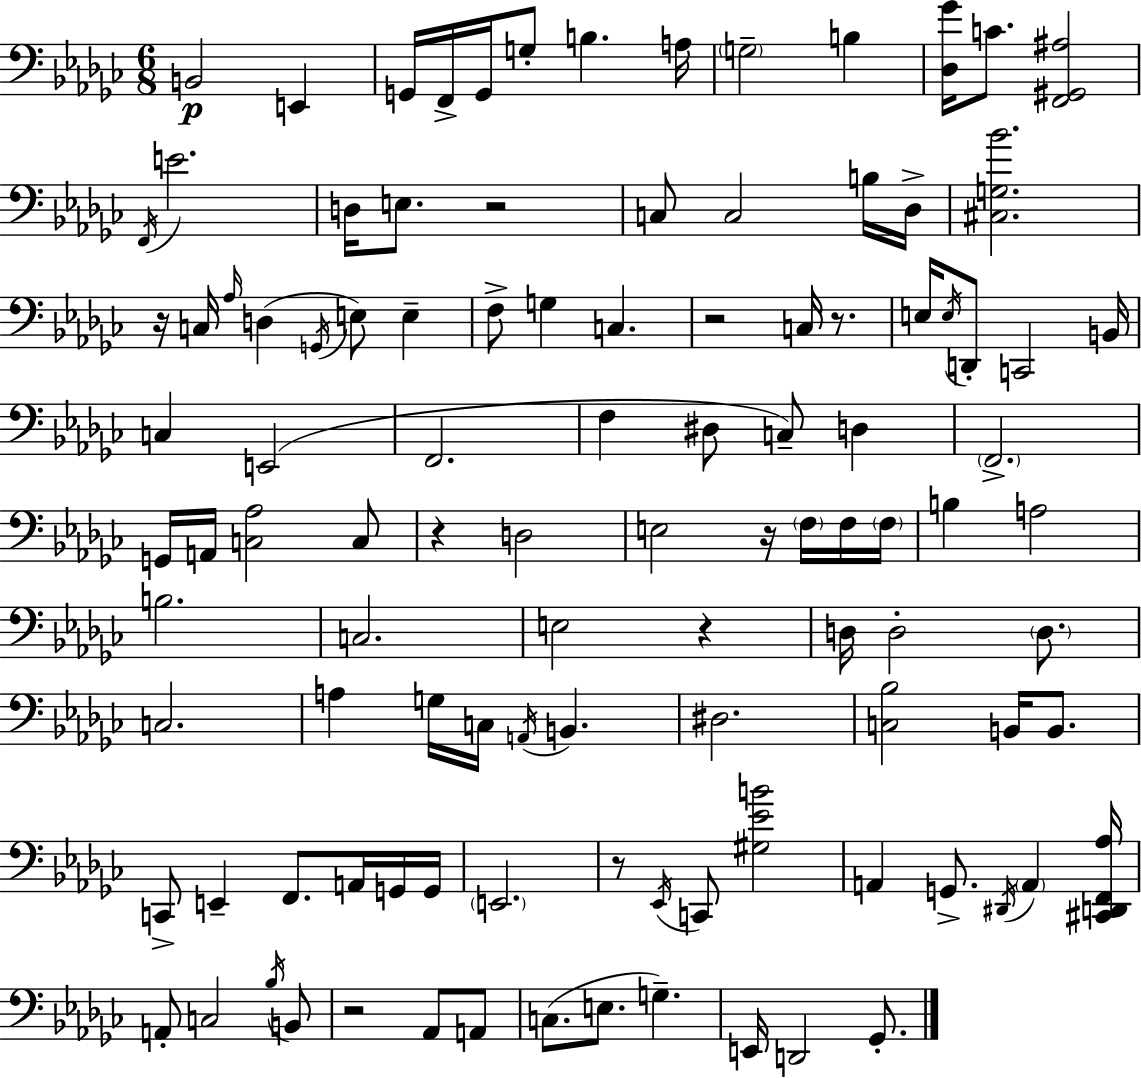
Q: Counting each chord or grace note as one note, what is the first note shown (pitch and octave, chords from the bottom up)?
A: B2